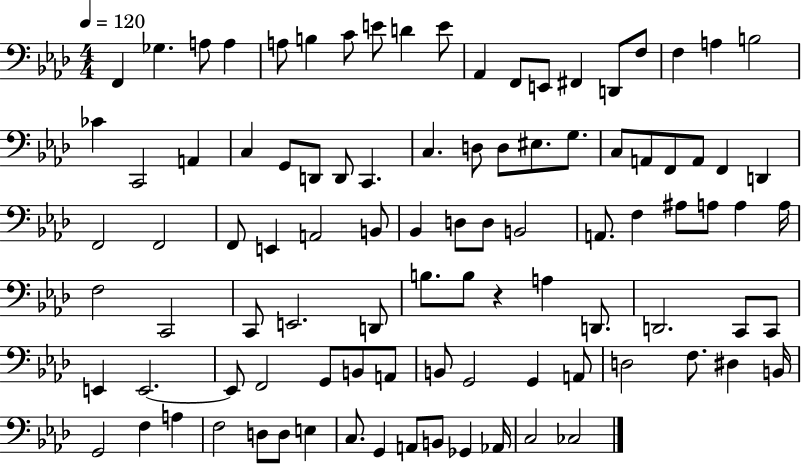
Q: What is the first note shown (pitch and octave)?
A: F2